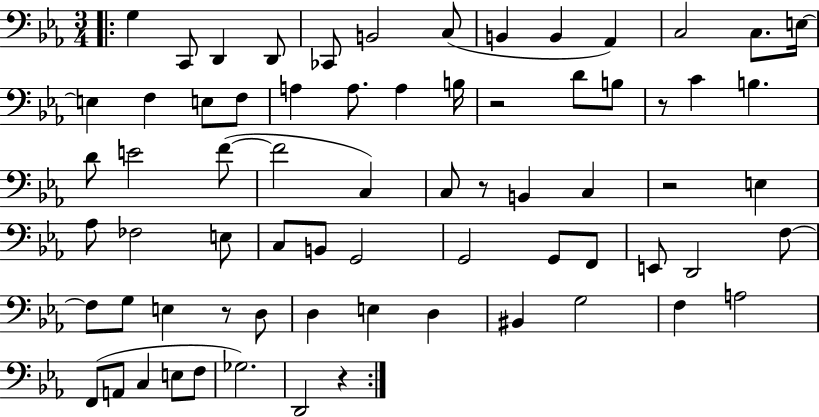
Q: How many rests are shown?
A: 6